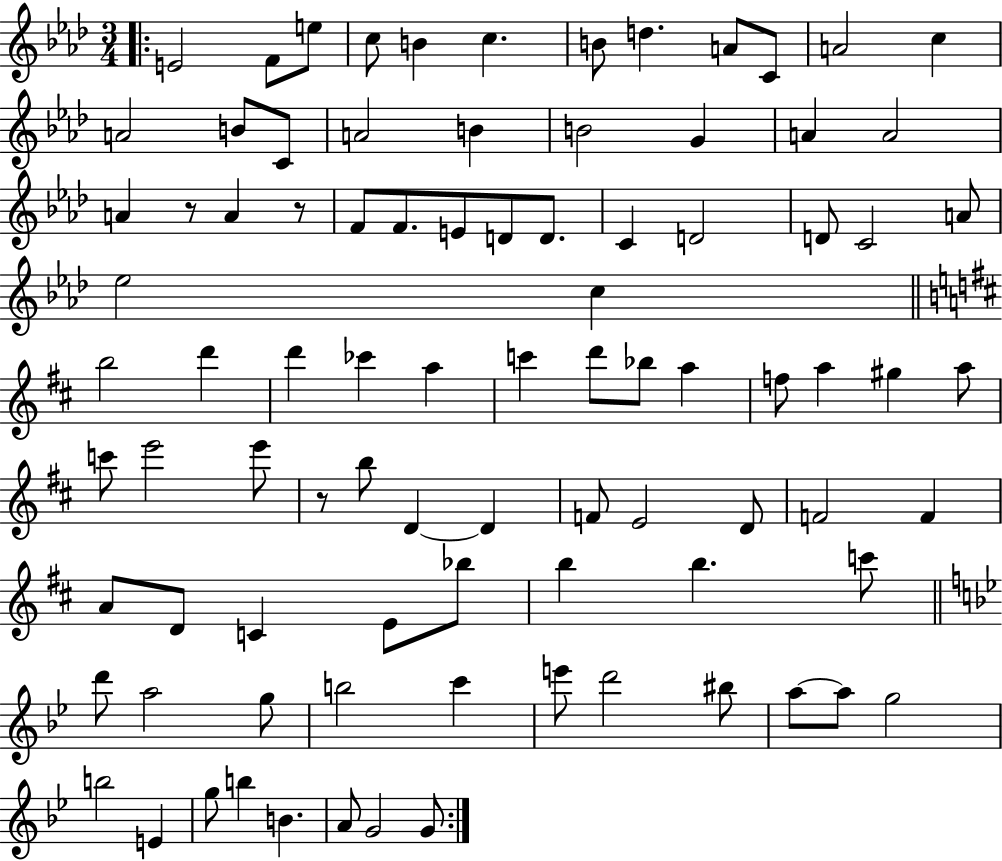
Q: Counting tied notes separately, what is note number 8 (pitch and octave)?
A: D5